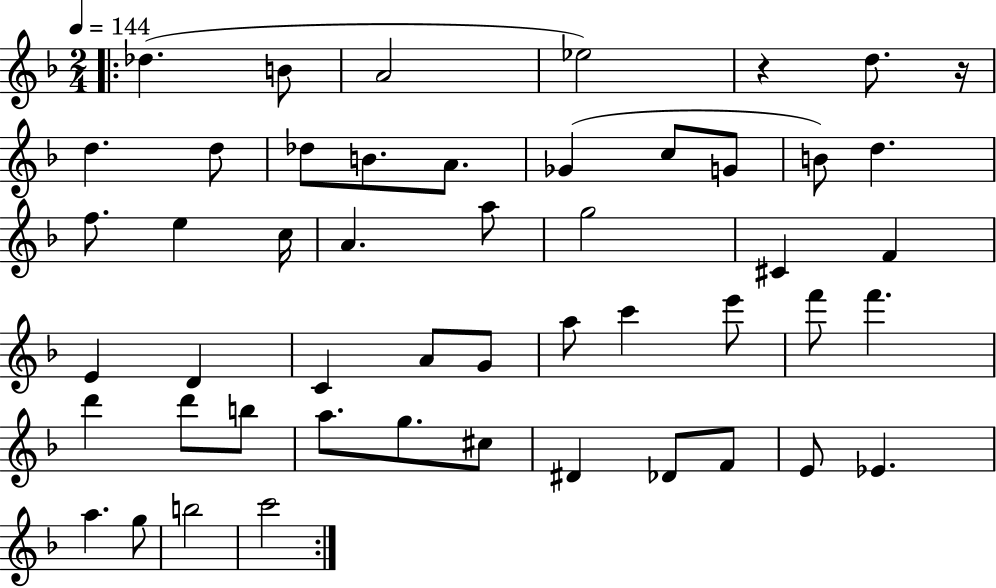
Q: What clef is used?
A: treble